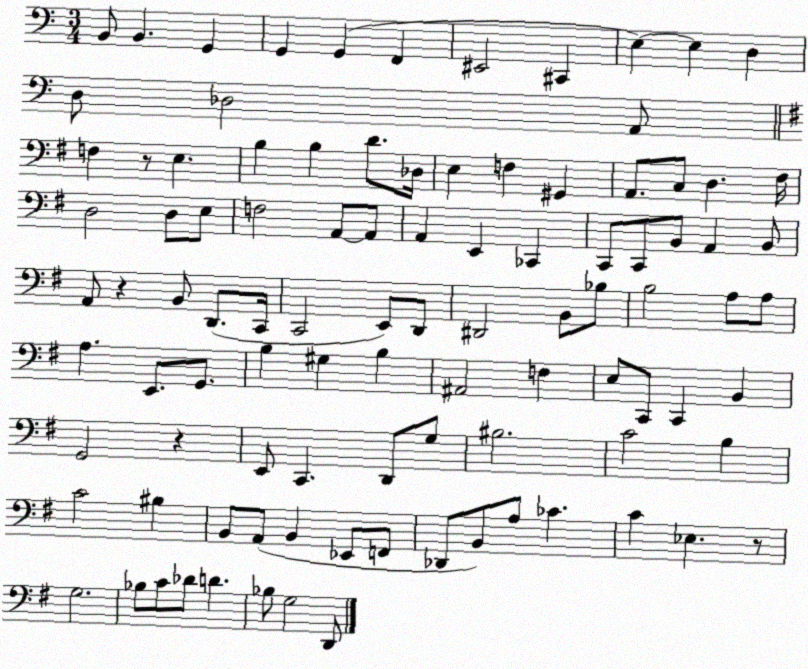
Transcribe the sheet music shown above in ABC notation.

X:1
T:
M:3/4
L:1/8
K:C clef=bass
B,, B,,3 G,,2 | G,,2 (G,,2 F,,2 | ^E,,4 ^C,,2 | E,2-) E,2 D,2 |
D, _D,4 A,, ||
K:G clef=bass
=F,2 z E,3 | B,2 B,2 D3/2 _D,/2 | E,2 =F,2 ^G,,2 | A,,3/2 C, D,3 F,/2 |
D,4 D, E, | =F,4 A,,- A,, | A,,2 E,,2 _C,,2 | C,, C,, B,, A,,2 B,, |
A,, z2 B,, (D,,3/2 C,,/2 | C,,4 E,,) D,, | ^D,,4 B,, _B, | B,4 A, A, |
A,3 E,,3/2 G,,3/2 | B,2 ^G,2 B,2 | ^A,,4 =F,2 | E, C,, C,,2 B,,2 |
G,,4 z2 | E,, C,,3 D,, G, | ^B,6 | C4 B,2 |
C4 ^B,2 | B,, (A,, B,,2 _E,, =F,, | _D,, B,,) A, _C3 | C2 _E,3 z |
G,6 | _B, C _D =D3 | _B, G,4 D,, |]